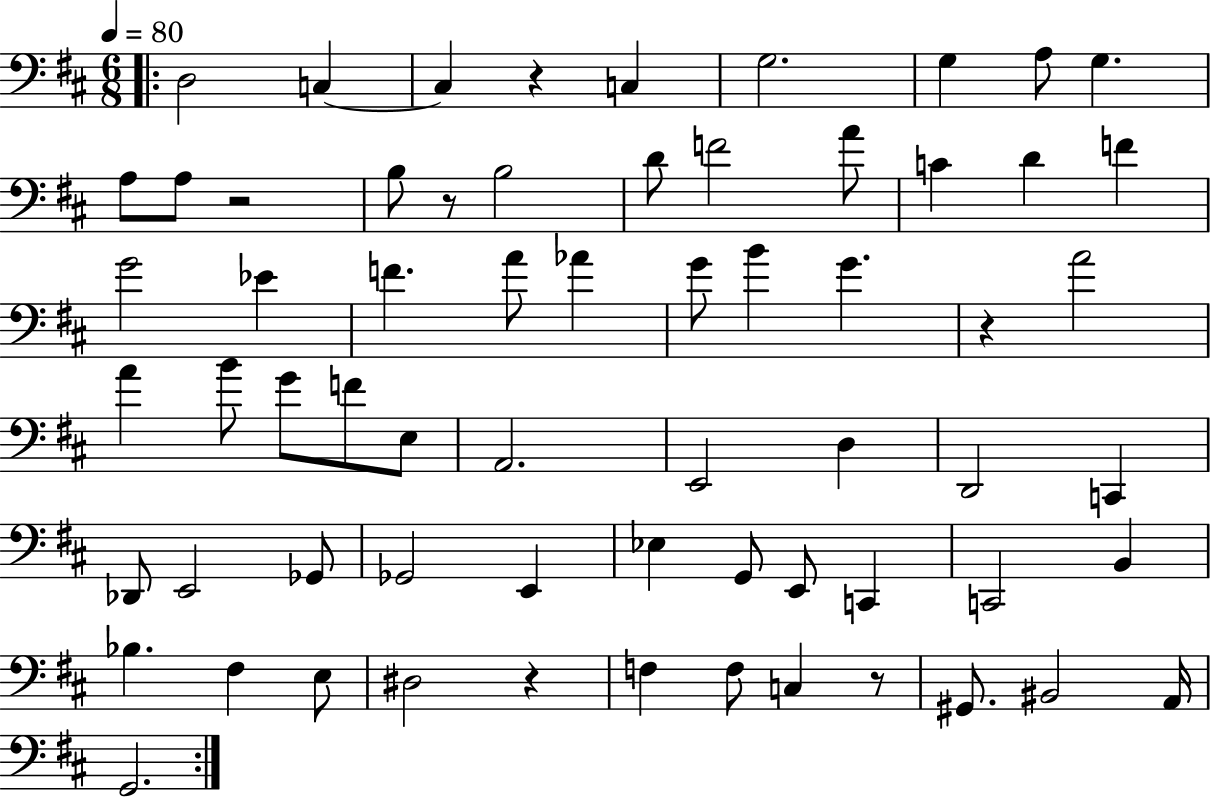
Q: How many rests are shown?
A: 6